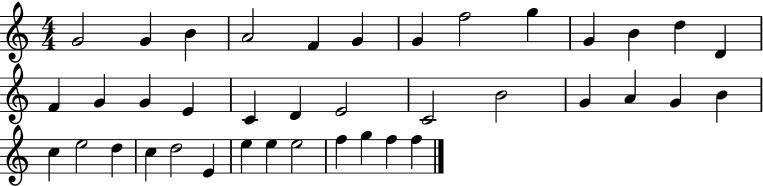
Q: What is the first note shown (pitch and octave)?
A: G4